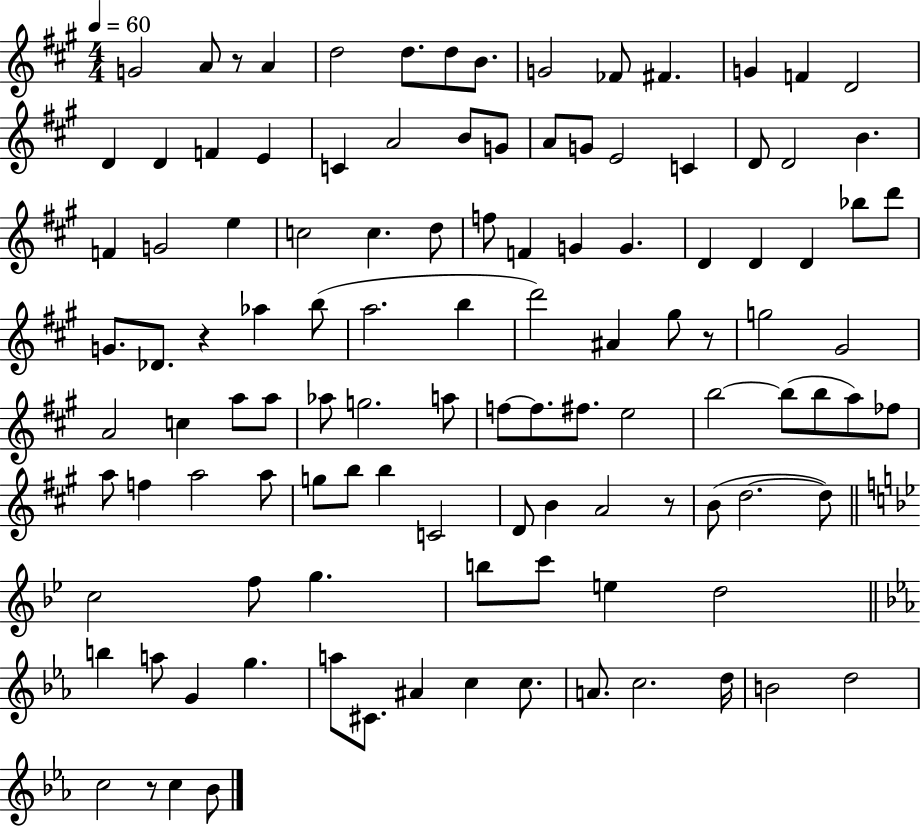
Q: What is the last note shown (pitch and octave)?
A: Bb4